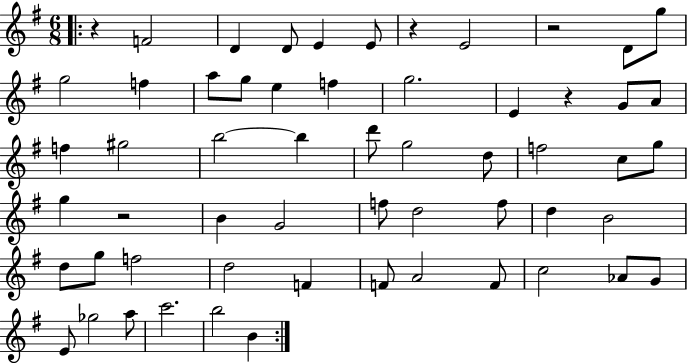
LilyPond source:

{
  \clef treble
  \numericTimeSignature
  \time 6/8
  \key g \major
  \repeat volta 2 { \bar ".|:" r4 f'2 | d'4 d'8 e'4 e'8 | r4 e'2 | r2 d'8 g''8 | \break g''2 f''4 | a''8 g''8 e''4 f''4 | g''2. | e'4 r4 g'8 a'8 | \break f''4 gis''2 | b''2~ b''4 | d'''8 g''2 d''8 | f''2 c''8 g''8 | \break g''4 r2 | b'4 g'2 | f''8 d''2 f''8 | d''4 b'2 | \break d''8 g''8 f''2 | d''2 f'4 | f'8 a'2 f'8 | c''2 aes'8 g'8 | \break e'8 ges''2 a''8 | c'''2. | b''2 b'4 | }
}